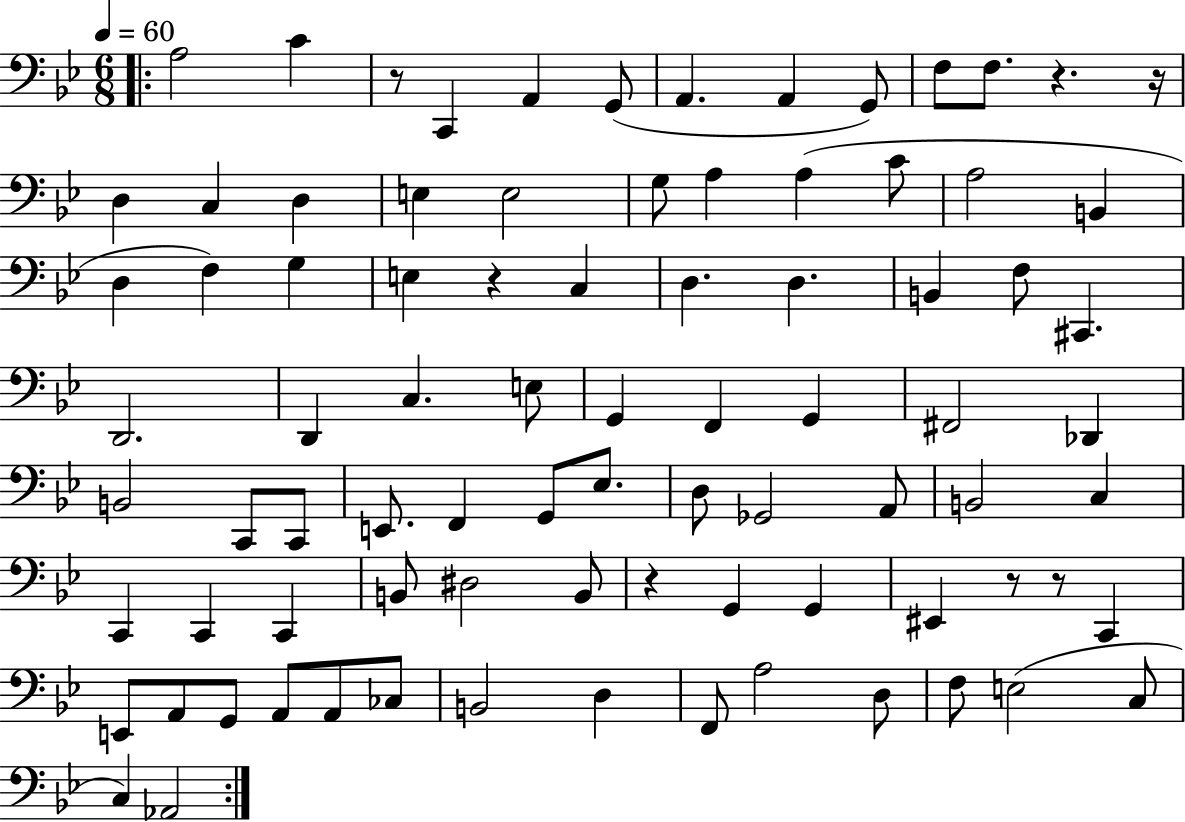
{
  \clef bass
  \numericTimeSignature
  \time 6/8
  \key bes \major
  \tempo 4 = 60
  \repeat volta 2 { \bar ".|:" a2 c'4 | r8 c,4 a,4 g,8( | a,4. a,4 g,8) | f8 f8. r4. r16 | \break d4 c4 d4 | e4 e2 | g8 a4 a4( c'8 | a2 b,4 | \break d4 f4) g4 | e4 r4 c4 | d4. d4. | b,4 f8 cis,4. | \break d,2. | d,4 c4. e8 | g,4 f,4 g,4 | fis,2 des,4 | \break b,2 c,8 c,8 | e,8. f,4 g,8 ees8. | d8 ges,2 a,8 | b,2 c4 | \break c,4 c,4 c,4 | b,8 dis2 b,8 | r4 g,4 g,4 | eis,4 r8 r8 c,4 | \break e,8 a,8 g,8 a,8 a,8 ces8 | b,2 d4 | f,8 a2 d8 | f8 e2( c8 | \break c4) aes,2 | }
}